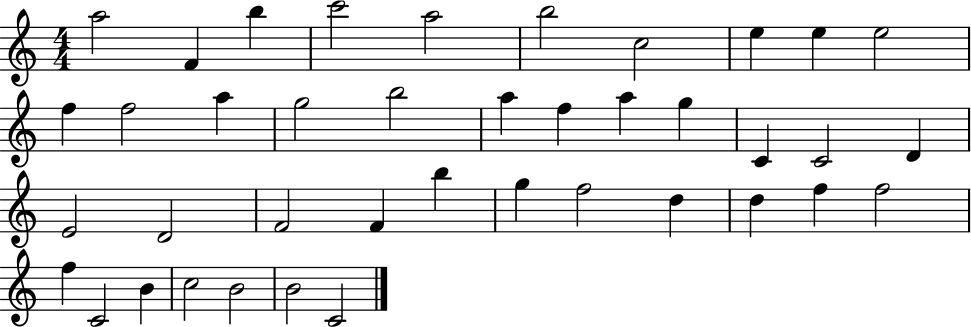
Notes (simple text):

A5/h F4/q B5/q C6/h A5/h B5/h C5/h E5/q E5/q E5/h F5/q F5/h A5/q G5/h B5/h A5/q F5/q A5/q G5/q C4/q C4/h D4/q E4/h D4/h F4/h F4/q B5/q G5/q F5/h D5/q D5/q F5/q F5/h F5/q C4/h B4/q C5/h B4/h B4/h C4/h